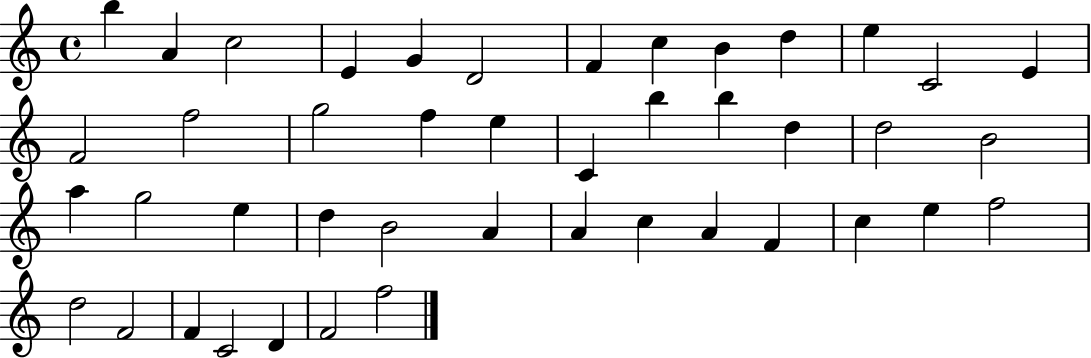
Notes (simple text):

B5/q A4/q C5/h E4/q G4/q D4/h F4/q C5/q B4/q D5/q E5/q C4/h E4/q F4/h F5/h G5/h F5/q E5/q C4/q B5/q B5/q D5/q D5/h B4/h A5/q G5/h E5/q D5/q B4/h A4/q A4/q C5/q A4/q F4/q C5/q E5/q F5/h D5/h F4/h F4/q C4/h D4/q F4/h F5/h